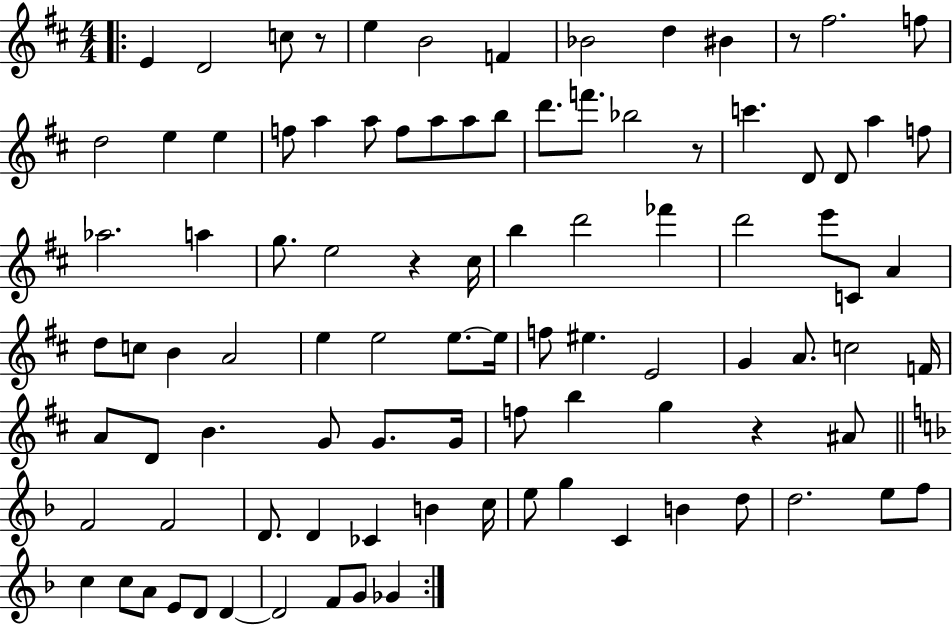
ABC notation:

X:1
T:
M:4/4
L:1/8
K:D
|: E2 D4 =c z | e2 B4 =F2 | _B4 d2 ^B2 | z f6 =f |
d4 e2 e2 | =f a2 a =f a a b | d'3/2 =f'3/2 _b4 z | =c'3 D D a2 =f |
_a6 =a2 | g3/2 e4 z2 c/2 | b2 d'4 _f'2 | d'4 e' =C A2 |
d =c B2 A4 | e2 e4 e3/2- e/2 | =f ^e3 =E4 | G2 A3/2 =c4 =F/2 |
A D B3 G G3/2 G/2 | =f b2 g2 z2 ^A ||
K:Dm
F4 F4 | D3/2 D2 _C2 =B2 =c/2 | e g2 C2 =B2 d | d6 e f |
c2 c A E D D2- | D4 F G _G2 :|